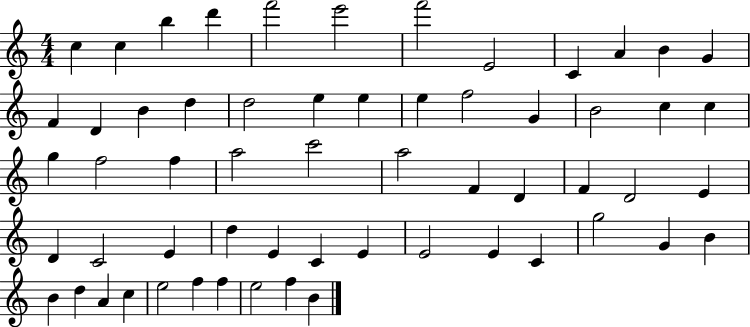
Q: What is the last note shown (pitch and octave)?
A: B4